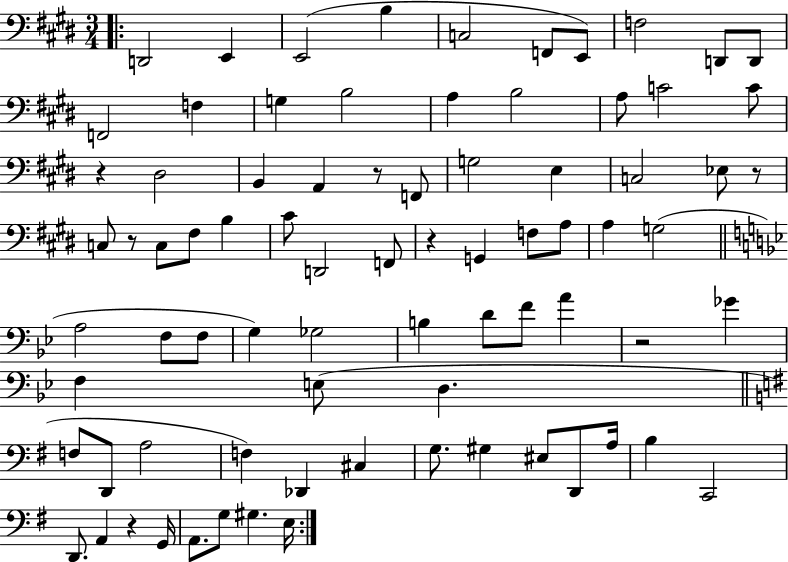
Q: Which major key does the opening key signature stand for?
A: E major